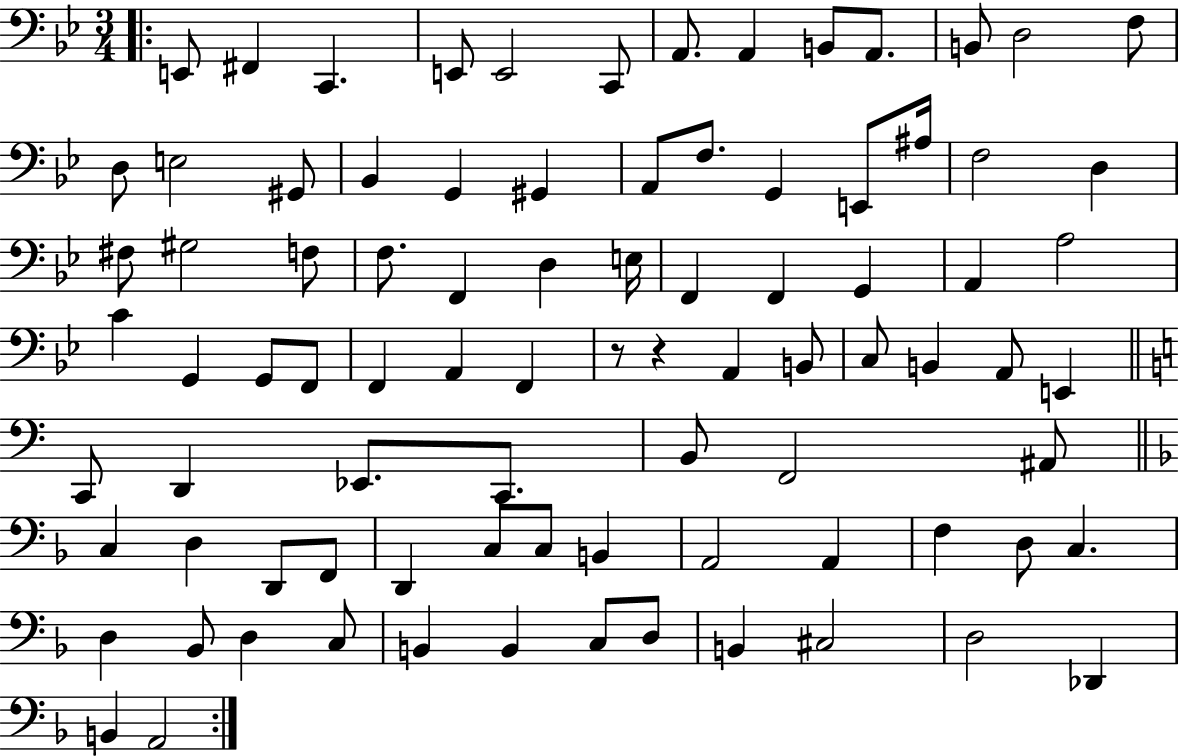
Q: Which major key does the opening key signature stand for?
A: Bb major